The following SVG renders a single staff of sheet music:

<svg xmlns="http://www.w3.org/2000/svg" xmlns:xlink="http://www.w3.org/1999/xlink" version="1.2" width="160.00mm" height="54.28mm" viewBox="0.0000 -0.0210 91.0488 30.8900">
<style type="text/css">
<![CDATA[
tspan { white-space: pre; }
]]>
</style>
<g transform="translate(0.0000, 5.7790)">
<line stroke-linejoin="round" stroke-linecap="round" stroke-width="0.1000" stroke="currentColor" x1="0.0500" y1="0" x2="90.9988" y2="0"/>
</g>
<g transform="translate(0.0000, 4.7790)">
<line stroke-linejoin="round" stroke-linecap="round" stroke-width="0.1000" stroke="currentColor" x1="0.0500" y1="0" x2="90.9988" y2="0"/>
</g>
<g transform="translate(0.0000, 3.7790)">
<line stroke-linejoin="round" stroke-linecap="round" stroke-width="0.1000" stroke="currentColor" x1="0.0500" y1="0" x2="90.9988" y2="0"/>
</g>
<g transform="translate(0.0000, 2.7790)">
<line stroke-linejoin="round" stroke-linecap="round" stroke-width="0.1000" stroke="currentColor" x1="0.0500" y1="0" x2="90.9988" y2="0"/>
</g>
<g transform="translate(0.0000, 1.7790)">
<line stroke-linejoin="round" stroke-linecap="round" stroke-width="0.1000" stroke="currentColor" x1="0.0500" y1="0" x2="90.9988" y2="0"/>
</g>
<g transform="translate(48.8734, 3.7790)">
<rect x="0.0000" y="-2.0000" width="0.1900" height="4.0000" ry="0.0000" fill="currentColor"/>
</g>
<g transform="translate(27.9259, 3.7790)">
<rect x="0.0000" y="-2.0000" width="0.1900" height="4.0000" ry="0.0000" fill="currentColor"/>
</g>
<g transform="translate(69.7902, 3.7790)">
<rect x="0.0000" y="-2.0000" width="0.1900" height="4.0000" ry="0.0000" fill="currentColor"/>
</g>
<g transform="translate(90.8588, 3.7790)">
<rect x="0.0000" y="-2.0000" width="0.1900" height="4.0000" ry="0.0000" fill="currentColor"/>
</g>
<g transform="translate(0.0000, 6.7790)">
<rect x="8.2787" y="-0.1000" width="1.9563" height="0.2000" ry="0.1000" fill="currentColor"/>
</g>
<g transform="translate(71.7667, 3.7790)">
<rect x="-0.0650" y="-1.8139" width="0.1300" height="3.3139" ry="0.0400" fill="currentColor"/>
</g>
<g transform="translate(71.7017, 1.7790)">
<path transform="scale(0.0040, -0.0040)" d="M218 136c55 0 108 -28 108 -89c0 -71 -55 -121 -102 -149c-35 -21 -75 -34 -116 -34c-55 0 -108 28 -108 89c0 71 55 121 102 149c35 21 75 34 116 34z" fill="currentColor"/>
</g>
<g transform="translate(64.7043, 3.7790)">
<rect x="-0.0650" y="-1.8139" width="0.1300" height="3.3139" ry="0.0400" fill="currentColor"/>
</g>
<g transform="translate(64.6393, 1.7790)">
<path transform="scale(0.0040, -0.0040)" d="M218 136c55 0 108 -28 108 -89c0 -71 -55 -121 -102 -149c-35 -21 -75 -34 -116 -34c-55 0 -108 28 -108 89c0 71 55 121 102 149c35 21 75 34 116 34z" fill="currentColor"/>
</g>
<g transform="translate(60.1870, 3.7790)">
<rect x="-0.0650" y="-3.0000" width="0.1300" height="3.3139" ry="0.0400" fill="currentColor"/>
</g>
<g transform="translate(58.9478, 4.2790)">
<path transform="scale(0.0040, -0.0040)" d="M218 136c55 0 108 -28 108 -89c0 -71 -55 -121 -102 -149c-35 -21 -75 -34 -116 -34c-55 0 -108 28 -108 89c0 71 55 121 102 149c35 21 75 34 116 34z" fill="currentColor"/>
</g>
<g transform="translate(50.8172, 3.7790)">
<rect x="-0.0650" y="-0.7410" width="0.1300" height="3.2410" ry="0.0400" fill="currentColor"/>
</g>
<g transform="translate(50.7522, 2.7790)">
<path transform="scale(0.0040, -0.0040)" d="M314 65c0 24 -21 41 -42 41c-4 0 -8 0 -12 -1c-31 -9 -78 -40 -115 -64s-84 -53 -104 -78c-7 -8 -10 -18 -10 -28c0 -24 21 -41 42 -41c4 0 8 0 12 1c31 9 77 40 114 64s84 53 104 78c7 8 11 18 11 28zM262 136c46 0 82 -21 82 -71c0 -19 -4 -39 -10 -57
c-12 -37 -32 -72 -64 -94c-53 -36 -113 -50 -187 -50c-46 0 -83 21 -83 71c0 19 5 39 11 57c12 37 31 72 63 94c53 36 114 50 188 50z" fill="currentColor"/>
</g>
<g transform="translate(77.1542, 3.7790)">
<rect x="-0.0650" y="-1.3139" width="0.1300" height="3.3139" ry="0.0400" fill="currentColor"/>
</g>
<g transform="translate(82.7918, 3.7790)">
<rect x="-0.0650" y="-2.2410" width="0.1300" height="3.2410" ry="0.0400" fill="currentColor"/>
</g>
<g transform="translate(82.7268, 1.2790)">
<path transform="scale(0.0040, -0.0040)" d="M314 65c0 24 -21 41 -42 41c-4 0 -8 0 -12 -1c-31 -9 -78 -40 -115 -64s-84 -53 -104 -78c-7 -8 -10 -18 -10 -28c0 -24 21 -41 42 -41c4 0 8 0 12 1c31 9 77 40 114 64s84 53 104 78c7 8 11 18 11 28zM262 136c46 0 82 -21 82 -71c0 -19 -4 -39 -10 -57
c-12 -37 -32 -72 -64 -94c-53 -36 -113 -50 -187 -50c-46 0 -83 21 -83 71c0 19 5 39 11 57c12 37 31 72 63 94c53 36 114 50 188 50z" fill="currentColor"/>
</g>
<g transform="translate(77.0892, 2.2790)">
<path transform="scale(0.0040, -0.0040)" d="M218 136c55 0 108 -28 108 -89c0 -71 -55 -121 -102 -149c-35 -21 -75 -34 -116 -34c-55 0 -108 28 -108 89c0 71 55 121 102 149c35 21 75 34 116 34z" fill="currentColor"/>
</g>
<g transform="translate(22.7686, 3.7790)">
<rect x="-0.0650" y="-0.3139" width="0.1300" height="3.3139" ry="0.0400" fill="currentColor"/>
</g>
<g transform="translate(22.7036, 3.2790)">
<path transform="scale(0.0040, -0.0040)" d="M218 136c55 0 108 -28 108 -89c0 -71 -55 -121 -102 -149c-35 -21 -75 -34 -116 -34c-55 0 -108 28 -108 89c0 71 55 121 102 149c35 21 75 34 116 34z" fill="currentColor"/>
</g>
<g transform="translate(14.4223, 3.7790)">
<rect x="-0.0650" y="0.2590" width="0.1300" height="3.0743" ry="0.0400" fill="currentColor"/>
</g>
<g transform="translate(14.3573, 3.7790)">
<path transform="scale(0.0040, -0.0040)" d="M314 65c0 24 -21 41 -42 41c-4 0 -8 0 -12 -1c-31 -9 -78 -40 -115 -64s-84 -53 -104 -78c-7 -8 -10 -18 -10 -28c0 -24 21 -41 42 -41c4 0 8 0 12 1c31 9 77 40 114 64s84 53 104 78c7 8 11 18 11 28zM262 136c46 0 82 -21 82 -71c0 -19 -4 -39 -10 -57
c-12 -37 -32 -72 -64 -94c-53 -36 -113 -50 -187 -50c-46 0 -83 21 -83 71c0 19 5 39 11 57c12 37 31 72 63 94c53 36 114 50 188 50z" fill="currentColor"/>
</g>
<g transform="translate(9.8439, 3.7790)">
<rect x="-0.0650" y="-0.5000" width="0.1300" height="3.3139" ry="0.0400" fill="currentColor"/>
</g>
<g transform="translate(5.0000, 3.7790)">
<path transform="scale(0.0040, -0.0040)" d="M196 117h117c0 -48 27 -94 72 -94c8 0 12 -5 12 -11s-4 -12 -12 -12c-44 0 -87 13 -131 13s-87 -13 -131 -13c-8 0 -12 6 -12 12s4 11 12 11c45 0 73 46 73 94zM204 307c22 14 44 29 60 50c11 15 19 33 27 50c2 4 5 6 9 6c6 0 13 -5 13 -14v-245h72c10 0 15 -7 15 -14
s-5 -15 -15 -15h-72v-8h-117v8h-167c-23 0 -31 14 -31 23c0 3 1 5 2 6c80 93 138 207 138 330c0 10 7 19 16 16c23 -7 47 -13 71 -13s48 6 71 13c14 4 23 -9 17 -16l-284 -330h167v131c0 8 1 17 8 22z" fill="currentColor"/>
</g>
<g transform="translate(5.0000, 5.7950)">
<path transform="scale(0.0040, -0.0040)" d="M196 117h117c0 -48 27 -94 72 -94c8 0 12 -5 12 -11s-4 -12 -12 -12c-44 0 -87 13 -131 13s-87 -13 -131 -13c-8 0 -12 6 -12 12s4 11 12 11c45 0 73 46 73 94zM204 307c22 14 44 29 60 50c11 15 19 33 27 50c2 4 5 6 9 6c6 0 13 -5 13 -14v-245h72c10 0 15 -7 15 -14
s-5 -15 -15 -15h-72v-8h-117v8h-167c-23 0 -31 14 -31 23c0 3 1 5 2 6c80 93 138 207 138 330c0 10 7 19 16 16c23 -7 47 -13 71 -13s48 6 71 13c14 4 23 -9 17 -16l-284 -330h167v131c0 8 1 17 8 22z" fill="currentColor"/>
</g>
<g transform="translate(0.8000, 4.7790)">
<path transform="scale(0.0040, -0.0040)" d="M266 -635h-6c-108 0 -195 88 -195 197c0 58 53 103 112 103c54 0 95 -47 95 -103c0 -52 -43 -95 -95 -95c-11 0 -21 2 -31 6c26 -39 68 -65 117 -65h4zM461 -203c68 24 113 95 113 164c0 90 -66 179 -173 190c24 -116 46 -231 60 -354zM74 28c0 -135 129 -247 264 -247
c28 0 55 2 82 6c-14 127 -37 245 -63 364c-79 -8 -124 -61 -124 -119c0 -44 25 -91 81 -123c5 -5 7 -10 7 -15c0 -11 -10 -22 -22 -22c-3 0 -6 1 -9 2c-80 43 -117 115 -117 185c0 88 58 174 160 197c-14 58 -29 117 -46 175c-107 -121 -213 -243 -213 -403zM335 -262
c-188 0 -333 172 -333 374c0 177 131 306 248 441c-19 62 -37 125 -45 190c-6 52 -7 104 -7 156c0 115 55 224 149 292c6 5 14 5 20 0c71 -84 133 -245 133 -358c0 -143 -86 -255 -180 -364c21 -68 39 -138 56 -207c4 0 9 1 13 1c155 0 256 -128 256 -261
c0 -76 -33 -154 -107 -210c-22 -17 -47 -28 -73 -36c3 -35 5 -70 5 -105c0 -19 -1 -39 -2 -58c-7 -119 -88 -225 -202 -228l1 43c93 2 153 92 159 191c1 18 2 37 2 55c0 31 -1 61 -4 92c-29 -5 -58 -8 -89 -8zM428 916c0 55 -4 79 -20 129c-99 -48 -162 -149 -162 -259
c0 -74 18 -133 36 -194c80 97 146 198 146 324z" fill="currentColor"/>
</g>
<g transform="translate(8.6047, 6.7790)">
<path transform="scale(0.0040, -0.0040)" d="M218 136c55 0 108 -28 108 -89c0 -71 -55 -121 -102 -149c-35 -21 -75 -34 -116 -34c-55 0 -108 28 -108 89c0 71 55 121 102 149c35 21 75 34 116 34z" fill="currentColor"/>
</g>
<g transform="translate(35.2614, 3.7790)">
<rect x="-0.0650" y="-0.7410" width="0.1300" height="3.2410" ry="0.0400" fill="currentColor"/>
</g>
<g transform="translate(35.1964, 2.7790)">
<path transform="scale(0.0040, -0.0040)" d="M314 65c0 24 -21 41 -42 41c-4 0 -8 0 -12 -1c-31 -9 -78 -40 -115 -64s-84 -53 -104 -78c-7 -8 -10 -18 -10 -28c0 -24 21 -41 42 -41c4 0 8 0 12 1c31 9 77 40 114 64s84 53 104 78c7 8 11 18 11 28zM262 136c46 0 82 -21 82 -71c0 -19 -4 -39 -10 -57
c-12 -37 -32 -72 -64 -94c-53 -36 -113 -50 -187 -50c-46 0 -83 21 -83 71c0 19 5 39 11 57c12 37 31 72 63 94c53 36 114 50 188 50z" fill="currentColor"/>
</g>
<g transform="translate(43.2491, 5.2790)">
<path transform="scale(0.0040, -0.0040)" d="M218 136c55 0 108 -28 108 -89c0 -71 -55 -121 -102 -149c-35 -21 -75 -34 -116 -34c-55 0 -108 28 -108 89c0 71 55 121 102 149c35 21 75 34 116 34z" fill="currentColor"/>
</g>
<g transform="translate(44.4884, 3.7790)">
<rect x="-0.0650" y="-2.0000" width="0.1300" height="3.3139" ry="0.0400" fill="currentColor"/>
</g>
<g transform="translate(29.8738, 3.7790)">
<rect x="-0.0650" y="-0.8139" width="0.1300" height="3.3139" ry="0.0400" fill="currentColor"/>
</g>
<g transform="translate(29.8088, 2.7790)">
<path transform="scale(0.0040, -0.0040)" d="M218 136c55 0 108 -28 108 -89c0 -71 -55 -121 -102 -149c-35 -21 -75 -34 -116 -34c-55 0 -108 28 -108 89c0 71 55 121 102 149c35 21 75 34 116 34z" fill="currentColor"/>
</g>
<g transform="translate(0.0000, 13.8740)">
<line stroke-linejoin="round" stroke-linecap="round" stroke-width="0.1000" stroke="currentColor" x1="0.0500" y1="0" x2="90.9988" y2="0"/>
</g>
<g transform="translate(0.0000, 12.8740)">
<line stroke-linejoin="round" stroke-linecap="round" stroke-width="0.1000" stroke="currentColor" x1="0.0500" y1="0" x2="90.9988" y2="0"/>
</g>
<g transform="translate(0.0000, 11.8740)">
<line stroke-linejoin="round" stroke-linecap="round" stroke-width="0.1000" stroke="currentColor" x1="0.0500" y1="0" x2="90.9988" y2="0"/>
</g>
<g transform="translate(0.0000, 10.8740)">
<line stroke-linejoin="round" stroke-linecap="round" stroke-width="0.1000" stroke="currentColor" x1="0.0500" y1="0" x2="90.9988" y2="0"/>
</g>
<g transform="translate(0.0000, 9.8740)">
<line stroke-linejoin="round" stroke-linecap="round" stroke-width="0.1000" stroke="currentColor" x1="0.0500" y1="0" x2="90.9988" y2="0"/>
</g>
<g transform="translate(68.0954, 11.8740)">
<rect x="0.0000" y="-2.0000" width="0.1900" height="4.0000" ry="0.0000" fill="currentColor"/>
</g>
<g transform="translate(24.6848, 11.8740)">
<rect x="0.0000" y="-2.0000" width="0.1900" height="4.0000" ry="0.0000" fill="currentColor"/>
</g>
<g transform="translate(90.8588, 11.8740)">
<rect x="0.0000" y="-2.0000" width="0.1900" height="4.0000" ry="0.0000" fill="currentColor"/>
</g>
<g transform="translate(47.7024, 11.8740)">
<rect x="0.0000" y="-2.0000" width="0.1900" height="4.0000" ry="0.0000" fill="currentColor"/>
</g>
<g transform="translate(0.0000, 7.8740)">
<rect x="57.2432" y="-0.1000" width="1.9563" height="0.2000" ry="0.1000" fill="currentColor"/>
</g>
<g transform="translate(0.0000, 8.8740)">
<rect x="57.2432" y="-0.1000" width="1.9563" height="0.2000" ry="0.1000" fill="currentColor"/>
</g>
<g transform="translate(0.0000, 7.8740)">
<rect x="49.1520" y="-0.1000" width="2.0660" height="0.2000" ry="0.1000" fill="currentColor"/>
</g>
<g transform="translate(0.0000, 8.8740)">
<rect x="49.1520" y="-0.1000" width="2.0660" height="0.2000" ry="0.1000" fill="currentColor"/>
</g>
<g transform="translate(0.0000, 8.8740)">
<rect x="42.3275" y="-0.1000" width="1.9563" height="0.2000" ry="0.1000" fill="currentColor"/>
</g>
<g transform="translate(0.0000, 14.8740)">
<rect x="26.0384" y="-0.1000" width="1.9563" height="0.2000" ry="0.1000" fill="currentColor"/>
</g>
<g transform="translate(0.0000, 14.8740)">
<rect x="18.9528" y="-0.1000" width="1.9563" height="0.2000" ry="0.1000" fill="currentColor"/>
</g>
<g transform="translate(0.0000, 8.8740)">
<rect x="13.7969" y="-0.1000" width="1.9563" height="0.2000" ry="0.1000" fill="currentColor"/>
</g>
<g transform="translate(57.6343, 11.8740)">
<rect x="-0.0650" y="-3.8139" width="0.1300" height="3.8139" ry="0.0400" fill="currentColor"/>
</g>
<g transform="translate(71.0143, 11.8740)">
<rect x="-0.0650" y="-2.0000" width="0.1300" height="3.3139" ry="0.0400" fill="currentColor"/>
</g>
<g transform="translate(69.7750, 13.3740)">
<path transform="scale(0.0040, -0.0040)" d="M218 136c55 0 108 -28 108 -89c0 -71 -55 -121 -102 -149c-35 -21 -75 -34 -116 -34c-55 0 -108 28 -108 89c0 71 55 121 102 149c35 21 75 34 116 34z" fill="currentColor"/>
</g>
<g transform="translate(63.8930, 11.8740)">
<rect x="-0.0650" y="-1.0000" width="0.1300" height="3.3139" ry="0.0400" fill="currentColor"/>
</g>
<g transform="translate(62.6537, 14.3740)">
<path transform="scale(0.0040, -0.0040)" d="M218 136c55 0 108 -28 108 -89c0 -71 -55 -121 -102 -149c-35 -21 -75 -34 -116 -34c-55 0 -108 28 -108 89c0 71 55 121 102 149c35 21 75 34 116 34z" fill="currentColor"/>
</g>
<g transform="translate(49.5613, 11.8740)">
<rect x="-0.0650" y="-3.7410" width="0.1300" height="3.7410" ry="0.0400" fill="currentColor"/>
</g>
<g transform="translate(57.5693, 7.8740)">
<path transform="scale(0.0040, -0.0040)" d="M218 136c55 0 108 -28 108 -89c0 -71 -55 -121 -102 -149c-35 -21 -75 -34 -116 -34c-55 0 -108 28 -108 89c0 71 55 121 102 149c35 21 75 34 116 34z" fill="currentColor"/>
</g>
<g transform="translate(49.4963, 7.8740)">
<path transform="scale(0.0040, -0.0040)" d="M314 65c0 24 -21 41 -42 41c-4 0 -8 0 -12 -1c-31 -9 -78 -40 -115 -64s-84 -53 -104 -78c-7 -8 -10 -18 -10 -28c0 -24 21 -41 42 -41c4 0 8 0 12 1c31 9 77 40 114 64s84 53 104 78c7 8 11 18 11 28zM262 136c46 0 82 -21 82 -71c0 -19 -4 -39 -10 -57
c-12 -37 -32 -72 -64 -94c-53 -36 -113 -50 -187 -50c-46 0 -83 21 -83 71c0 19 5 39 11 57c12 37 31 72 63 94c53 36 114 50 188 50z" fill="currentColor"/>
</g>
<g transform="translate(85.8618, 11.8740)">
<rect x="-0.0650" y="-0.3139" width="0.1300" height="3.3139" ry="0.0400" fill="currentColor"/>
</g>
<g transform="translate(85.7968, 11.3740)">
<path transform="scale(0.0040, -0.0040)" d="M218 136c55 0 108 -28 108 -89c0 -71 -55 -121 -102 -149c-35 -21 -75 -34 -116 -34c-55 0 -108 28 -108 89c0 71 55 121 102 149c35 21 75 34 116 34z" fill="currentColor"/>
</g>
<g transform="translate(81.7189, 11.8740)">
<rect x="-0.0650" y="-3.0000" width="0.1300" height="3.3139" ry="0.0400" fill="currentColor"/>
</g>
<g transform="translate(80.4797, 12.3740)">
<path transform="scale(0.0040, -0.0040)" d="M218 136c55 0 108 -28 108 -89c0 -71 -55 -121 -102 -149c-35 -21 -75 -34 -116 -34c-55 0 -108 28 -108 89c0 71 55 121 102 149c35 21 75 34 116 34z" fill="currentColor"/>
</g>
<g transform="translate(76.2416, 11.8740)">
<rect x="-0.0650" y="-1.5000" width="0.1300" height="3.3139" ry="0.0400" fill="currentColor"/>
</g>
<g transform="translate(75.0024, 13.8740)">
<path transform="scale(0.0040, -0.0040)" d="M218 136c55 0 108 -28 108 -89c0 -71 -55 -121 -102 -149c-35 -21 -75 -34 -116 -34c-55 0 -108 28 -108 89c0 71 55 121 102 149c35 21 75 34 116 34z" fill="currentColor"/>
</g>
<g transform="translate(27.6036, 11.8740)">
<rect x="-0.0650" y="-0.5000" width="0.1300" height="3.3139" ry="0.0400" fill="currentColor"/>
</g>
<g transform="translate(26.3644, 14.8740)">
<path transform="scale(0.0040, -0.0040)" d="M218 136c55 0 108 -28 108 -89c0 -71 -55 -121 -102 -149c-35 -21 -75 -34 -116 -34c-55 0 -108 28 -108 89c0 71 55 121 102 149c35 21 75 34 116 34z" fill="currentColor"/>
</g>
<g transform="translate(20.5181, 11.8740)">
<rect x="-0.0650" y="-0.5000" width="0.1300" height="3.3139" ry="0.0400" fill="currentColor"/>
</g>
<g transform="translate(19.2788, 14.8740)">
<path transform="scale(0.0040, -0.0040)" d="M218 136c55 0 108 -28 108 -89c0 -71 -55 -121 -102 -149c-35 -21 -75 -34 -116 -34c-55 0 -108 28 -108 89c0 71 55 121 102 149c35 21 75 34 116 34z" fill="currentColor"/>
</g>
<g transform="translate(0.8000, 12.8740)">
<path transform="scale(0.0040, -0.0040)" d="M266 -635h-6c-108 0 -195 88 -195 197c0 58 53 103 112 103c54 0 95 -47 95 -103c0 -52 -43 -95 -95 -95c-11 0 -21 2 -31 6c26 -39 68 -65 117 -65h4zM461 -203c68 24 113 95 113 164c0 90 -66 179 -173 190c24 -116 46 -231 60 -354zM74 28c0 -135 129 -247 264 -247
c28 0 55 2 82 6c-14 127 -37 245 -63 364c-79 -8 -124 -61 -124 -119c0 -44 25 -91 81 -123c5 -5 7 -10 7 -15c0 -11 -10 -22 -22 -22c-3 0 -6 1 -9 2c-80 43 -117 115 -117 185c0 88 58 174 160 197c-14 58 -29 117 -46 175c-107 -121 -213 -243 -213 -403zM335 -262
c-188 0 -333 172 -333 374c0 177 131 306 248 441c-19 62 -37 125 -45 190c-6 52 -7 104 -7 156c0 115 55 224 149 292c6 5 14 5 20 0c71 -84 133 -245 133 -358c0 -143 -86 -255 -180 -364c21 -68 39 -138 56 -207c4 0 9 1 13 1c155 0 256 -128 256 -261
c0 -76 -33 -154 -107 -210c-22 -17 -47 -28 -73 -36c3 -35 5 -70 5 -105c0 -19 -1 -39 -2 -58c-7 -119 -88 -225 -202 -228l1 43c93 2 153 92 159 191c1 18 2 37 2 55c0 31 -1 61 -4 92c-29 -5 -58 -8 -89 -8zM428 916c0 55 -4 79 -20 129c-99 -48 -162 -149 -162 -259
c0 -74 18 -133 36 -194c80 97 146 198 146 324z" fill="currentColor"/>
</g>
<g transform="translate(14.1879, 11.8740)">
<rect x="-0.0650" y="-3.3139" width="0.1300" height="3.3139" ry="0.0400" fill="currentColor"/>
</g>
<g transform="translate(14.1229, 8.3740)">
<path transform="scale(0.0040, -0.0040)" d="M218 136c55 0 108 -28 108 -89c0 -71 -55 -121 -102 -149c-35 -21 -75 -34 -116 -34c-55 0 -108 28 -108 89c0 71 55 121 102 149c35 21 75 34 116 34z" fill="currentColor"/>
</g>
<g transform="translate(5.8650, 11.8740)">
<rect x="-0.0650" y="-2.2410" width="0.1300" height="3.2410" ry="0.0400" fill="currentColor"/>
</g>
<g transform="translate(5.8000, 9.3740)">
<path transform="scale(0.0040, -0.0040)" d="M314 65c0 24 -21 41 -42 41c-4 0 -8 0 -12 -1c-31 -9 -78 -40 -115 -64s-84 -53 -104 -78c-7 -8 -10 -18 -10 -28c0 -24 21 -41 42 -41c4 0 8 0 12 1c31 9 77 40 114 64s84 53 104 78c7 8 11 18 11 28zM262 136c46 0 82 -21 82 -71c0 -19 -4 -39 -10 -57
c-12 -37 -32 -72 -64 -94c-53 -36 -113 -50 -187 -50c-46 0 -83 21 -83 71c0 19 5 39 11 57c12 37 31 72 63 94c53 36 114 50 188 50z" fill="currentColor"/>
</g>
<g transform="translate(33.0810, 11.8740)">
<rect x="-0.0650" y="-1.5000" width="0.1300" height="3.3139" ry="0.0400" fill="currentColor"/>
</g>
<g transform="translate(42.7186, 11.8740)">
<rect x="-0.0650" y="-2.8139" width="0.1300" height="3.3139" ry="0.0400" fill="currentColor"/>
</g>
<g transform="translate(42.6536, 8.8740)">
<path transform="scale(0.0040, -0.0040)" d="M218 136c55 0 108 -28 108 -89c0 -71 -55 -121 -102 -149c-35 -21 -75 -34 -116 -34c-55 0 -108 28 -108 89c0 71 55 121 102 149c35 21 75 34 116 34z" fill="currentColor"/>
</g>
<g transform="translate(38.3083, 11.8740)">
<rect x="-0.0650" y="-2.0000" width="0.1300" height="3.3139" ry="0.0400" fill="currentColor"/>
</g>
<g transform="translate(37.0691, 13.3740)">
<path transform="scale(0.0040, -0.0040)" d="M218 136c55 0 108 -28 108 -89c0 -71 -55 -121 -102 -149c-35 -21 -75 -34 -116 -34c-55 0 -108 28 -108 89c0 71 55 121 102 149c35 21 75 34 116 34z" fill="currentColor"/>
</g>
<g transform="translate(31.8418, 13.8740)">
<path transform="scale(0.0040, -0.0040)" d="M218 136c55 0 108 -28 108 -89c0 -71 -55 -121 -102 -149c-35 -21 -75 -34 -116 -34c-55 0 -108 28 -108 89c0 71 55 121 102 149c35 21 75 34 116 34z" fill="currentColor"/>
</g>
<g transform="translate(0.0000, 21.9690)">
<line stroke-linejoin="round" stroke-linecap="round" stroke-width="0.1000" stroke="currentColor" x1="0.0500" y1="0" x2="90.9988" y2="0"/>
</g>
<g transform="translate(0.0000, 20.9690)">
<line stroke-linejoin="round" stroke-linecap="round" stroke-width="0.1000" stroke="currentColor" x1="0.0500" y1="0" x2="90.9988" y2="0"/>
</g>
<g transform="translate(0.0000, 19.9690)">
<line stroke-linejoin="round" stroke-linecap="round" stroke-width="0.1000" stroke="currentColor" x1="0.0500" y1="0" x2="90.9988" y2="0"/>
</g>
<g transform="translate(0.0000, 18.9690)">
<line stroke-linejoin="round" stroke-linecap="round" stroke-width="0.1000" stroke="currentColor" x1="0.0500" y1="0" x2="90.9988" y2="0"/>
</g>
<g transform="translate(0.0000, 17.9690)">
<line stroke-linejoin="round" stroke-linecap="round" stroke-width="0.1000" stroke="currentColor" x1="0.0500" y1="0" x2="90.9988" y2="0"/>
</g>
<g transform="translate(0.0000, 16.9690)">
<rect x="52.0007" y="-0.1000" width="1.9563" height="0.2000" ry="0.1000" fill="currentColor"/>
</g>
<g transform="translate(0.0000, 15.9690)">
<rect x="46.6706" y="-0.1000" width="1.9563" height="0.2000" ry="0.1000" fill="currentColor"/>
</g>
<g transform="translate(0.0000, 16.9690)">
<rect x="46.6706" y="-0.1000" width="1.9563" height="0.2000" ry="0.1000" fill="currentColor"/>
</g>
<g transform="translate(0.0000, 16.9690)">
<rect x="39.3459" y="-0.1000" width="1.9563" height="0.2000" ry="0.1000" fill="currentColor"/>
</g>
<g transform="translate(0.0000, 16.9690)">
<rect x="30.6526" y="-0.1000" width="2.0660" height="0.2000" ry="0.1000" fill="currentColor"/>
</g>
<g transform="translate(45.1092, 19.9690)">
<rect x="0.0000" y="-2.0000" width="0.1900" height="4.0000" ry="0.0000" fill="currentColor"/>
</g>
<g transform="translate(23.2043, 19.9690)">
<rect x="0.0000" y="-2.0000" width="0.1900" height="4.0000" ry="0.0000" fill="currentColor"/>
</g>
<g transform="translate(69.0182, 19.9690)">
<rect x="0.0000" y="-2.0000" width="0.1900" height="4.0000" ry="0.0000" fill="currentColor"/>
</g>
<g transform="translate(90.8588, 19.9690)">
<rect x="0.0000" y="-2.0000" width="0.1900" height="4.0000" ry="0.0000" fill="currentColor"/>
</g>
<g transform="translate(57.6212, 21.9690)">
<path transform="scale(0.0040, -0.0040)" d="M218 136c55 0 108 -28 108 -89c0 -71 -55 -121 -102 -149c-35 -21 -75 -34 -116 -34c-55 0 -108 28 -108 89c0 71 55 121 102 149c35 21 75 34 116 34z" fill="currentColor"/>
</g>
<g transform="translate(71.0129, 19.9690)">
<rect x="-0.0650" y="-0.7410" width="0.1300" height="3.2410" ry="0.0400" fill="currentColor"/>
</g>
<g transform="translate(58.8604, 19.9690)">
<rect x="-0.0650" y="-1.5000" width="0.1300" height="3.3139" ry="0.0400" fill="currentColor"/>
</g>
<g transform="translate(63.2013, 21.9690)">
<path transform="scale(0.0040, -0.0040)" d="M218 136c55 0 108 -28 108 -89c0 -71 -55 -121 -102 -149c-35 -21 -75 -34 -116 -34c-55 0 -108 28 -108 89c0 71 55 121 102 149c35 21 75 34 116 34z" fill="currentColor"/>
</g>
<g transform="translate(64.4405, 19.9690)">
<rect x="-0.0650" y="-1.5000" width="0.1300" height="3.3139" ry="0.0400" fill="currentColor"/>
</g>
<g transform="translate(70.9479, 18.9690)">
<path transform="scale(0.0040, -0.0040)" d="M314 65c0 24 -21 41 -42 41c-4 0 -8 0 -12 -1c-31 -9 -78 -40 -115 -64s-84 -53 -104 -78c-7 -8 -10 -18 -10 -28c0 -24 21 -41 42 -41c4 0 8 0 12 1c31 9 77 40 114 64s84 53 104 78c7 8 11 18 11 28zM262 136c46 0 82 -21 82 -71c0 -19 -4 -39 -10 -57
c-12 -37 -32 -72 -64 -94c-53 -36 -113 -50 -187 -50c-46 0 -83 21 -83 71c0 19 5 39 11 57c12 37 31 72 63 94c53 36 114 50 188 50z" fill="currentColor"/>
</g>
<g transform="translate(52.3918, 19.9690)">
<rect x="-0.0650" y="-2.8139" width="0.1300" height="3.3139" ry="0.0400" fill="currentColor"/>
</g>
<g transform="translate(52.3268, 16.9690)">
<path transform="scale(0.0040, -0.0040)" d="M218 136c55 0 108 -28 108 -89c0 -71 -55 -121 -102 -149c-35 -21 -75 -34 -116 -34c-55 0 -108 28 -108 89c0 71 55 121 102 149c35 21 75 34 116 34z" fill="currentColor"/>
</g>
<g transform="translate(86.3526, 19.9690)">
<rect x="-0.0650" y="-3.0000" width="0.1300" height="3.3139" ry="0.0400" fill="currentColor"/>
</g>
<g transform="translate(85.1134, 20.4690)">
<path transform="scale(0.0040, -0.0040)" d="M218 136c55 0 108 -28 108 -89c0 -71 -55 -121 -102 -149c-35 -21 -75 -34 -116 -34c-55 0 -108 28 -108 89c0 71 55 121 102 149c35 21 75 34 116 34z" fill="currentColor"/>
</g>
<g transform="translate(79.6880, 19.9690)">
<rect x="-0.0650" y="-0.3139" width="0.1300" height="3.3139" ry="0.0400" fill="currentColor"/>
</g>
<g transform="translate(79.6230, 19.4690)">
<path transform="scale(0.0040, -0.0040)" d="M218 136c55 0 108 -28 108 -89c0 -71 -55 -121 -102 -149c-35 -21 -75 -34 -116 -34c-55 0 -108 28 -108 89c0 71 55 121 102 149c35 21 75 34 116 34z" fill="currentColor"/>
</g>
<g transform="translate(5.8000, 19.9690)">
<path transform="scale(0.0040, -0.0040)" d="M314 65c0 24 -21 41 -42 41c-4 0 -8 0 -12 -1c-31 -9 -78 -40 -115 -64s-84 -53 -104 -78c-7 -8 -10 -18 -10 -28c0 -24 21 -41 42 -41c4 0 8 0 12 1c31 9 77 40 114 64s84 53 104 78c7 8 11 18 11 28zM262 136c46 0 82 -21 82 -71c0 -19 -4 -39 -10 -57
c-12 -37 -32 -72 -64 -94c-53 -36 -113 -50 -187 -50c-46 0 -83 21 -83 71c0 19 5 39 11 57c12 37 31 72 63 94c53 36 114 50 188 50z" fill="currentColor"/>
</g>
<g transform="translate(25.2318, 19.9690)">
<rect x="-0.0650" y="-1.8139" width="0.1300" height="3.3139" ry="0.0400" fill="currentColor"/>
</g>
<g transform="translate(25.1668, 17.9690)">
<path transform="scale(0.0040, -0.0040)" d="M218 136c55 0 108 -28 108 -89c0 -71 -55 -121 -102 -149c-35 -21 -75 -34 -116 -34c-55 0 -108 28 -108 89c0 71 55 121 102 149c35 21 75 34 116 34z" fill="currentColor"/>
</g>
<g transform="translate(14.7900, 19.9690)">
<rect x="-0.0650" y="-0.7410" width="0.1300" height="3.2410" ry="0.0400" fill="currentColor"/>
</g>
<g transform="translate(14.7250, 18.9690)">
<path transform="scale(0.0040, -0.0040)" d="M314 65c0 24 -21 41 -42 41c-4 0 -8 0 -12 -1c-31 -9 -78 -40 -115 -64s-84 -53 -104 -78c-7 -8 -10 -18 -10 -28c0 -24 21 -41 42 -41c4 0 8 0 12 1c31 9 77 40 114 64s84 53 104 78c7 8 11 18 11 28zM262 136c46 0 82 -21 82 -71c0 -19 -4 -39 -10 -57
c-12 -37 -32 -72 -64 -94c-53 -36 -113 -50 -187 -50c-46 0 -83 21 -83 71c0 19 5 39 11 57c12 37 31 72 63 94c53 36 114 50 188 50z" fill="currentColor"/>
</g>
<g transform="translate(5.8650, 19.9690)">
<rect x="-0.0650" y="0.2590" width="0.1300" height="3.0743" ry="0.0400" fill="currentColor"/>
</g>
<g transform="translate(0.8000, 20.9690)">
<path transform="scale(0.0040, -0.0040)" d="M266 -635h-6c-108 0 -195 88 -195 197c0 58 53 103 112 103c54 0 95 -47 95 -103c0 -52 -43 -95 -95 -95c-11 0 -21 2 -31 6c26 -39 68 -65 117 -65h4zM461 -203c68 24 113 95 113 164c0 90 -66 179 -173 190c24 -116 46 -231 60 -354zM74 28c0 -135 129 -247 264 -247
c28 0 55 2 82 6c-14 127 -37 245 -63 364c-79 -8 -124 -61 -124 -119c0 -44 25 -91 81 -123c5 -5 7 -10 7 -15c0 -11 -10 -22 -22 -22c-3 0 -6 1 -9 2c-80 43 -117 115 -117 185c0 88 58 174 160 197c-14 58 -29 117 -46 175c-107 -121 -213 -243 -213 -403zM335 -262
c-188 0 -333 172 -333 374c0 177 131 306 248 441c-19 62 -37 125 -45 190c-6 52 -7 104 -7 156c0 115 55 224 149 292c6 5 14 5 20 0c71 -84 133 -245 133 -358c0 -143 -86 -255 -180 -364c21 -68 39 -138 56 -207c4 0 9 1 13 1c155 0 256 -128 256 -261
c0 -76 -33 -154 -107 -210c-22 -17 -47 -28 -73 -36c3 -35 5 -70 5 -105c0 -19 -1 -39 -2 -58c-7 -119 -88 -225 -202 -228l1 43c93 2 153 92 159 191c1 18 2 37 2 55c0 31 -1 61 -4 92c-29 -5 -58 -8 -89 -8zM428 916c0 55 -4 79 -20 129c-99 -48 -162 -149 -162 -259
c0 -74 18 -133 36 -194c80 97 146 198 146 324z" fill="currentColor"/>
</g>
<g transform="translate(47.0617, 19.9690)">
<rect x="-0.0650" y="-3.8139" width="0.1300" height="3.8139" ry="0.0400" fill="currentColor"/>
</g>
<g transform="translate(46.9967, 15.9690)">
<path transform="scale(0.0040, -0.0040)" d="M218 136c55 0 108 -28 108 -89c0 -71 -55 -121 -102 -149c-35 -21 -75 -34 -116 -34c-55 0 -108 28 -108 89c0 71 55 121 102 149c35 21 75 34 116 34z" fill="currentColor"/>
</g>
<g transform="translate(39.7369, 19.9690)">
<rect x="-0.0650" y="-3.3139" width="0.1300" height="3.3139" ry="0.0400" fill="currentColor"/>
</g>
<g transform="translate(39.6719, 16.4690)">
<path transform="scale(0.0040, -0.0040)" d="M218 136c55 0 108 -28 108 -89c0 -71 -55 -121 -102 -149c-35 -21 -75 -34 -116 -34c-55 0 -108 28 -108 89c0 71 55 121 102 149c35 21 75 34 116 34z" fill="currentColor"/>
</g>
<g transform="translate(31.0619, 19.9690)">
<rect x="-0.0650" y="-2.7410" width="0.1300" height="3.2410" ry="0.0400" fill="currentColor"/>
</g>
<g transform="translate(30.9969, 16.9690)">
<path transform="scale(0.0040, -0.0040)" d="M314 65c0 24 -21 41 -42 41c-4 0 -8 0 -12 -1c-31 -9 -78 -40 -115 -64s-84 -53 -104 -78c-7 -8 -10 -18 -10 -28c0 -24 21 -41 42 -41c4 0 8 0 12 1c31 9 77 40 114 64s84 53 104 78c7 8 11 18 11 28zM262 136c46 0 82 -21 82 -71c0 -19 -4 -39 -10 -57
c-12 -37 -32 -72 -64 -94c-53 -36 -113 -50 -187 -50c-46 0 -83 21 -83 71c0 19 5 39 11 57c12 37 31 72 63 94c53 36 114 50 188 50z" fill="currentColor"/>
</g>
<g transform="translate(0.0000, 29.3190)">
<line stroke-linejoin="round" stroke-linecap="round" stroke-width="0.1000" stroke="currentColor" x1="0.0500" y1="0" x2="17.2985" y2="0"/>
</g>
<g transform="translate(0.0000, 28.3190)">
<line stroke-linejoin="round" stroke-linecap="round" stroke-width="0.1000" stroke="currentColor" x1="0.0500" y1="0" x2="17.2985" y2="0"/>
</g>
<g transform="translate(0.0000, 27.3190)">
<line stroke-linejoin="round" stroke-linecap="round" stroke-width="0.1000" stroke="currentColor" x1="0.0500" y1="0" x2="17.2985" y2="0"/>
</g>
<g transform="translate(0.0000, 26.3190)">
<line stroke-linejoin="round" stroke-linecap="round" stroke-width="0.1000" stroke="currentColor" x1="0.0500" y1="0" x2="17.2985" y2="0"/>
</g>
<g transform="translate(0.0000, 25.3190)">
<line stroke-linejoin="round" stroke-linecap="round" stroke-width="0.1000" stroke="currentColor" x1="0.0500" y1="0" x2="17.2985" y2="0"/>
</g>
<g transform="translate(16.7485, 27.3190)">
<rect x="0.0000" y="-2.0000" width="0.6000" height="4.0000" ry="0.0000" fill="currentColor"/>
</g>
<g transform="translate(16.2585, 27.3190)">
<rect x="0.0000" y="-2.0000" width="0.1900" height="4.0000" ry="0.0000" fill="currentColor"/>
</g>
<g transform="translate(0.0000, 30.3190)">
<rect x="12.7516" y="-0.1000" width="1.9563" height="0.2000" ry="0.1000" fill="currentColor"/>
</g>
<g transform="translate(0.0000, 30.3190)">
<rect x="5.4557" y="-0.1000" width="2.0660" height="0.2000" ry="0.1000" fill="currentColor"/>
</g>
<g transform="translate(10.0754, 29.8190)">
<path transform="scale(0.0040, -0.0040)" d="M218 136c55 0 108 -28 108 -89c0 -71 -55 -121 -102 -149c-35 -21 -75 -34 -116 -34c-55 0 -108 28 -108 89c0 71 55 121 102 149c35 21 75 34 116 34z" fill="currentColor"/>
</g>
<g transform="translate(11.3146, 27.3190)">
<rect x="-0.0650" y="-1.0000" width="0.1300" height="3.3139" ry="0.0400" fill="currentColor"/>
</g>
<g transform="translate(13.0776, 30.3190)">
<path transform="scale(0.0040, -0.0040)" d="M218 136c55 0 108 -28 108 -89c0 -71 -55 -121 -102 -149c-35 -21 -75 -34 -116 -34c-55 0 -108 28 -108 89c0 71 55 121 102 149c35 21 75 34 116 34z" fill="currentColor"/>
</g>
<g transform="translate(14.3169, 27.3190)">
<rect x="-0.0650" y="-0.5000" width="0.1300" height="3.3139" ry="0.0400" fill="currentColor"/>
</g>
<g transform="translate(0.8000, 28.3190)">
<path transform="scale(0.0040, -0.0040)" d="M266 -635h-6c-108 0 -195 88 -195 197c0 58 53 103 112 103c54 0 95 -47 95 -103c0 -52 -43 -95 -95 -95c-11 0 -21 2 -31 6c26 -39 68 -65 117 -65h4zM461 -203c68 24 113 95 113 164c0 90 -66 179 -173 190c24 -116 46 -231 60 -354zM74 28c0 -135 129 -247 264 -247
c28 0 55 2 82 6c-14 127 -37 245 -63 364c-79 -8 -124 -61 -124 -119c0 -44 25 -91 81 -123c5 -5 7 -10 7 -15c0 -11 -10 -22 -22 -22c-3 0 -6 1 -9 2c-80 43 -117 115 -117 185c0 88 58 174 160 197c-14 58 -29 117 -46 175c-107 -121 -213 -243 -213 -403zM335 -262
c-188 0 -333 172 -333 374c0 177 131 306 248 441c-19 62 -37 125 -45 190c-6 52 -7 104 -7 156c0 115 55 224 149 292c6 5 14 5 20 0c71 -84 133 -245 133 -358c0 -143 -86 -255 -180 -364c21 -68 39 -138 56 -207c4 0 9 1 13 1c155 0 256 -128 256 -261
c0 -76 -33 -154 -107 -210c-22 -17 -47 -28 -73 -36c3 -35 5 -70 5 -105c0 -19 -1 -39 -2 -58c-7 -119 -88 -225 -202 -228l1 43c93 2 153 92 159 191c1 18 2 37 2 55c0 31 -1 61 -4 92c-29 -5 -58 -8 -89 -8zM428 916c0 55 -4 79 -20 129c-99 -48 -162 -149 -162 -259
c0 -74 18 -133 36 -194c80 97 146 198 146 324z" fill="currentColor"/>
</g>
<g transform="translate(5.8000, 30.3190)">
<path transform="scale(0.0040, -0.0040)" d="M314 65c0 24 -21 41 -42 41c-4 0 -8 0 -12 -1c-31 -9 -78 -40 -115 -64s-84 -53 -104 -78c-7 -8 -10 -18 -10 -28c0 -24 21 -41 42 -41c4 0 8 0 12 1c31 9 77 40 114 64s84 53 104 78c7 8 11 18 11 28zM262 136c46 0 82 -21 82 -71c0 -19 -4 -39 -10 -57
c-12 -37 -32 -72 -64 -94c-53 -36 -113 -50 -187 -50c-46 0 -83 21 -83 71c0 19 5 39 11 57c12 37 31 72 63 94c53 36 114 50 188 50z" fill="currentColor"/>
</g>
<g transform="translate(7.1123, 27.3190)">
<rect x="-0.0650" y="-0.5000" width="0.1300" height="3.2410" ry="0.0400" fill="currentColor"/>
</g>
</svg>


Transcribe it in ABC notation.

X:1
T:
M:4/4
L:1/8
K:C
C2 B4 c2 | d2 d4 F2 | d4 A2 f2 | f2 e2 g4 |
g4 b2 C2 | C2 E2 F2 a2 | c'4 c'2 D2 | F2 E2 A2 c2 |
B4 d4 | f2 a4 b2 | c'2 a2 E2 E2 | d4 c2 A2 |
C4 D2 C2 |]